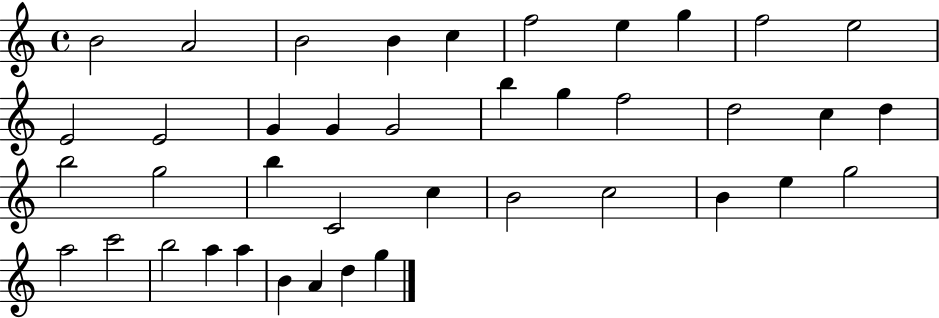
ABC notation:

X:1
T:
M:C
L:1/8
K:C
B4 A4 | B4 B2 c2 | f4 e2 g2 | f4 e4 |
E4 E4 | G2 G2 G4 | b2 g2 f4 | d4 c2 d2 |
b4 g4 | b2 C4 c2 | B4 c4 | B2 e2 g4 |
a4 c'4 | b4 a2 a2 | B2 A2 d2 g2 |]